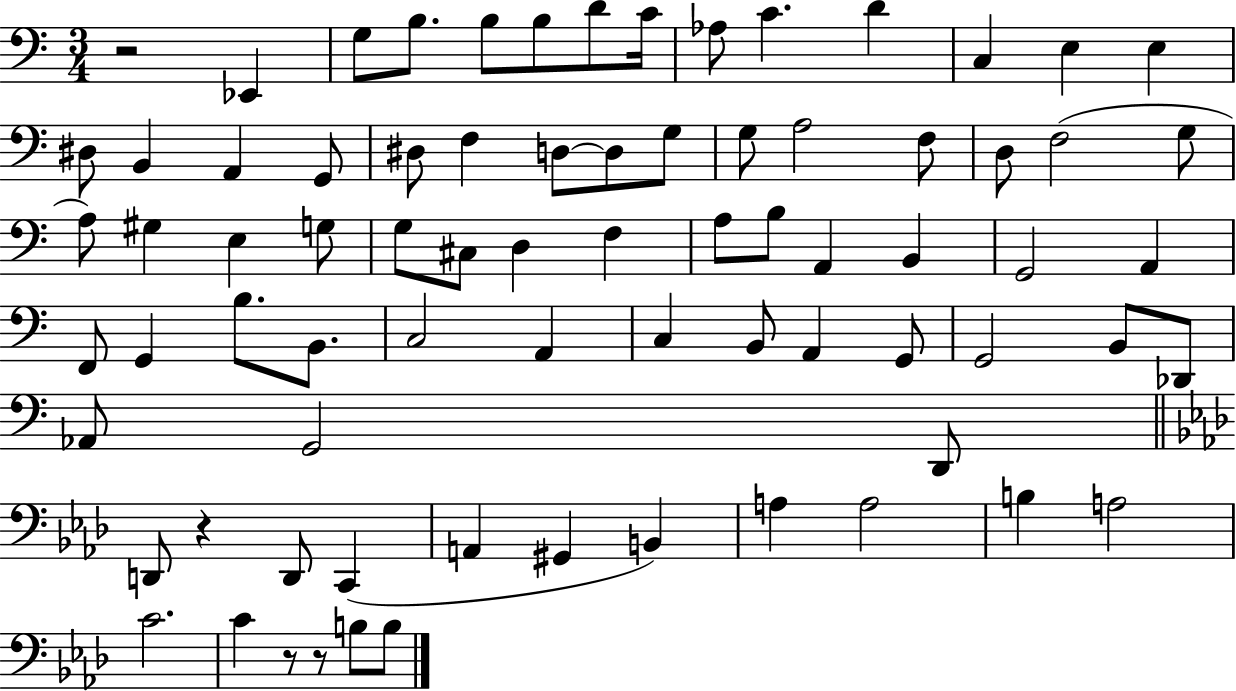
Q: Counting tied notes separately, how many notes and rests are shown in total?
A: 76